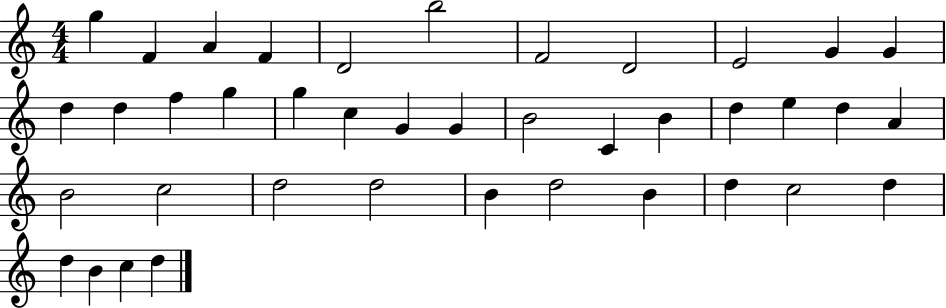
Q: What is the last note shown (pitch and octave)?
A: D5